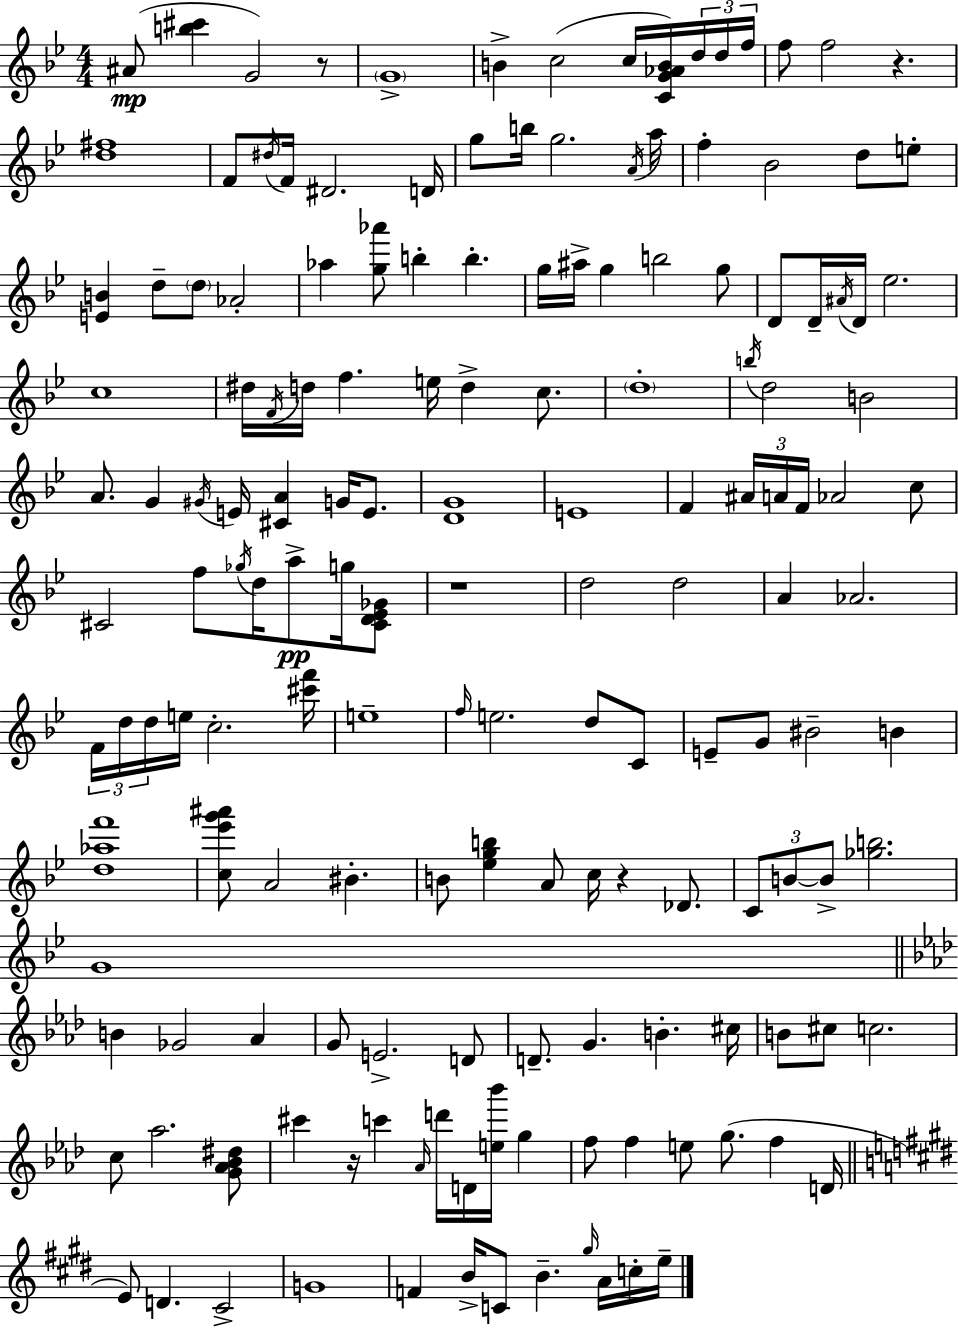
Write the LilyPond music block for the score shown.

{
  \clef treble
  \numericTimeSignature
  \time 4/4
  \key bes \major
  ais'8(\mp <b'' cis'''>4 g'2) r8 | \parenthesize g'1-> | b'4-> c''2( c''16 <c' g' aes' b'>16) \tuplet 3/2 { d''16 d''16 f''16 } | f''8 f''2 r4. | \break <d'' fis''>1 | f'8 \acciaccatura { dis''16 } f'16 dis'2. d'16 | g''8 b''16 g''2. \acciaccatura { a'16 } a''16 | f''4-. bes'2 d''8 e''8-. | \break <e' b'>4 d''8-- \parenthesize d''8 aes'2-. | aes''4 <g'' aes'''>8 b''4-. b''4.-. | g''16 ais''16-> g''4 b''2 g''8 | d'8 d'16-- \acciaccatura { ais'16 } d'16 ees''2. | \break c''1 | dis''16 \acciaccatura { f'16 } d''16 f''4. e''16 d''4-> c''8. | \parenthesize d''1-. | \acciaccatura { b''16 } d''2 b'2 | \break a'8. g'4 \acciaccatura { gis'16 } e'16 <cis' a'>4 g'16 e'8. | <d' g'>1 | e'1 | f'4 \tuplet 3/2 { ais'16 a'16 f'16 } aes'2 c''8 | \break cis'2 f''8 \acciaccatura { ges''16 } d''16 a''8->\pp g''16 <cis' d' ees' ges'>8 | r1 | d''2 d''2 | a'4 aes'2. | \break \tuplet 3/2 { f'16 d''16 d''16 } e''16 c''2.-. <cis''' f'''>16 | e''1-- | \grace { f''16 } e''2. d''8 c'8 | e'8-- g'8 bis'2-- b'4 | \break <d'' aes'' f'''>1 | <c'' ees''' g''' ais'''>8 a'2 bis'4.-. | b'8 <ees'' g'' b''>4 a'8 c''16 r4 des'8. | \tuplet 3/2 { c'8 b'8~ b'8-> } <ges'' b''>2. | \break g'1 | \bar "||" \break \key aes \major b'4 ges'2 aes'4 | g'8 e'2.-> d'8 | d'8.-- g'4. b'4.-. cis''16 | b'8 cis''8 c''2. | \break c''8 aes''2. <g' aes' bes' dis''>8 | cis'''4 r16 c'''4 \grace { aes'16 } d'''16 d'16 <e'' bes'''>16 g''4 | f''8 f''4 e''8 g''8.( f''4 d'16 | \bar "||" \break \key e \major e'8) d'4. cis'2-> | g'1 | f'4 b'16-> c'8 b'4.-- \grace { gis''16 } a'16 c''16-. e''16-- | \bar "|."
}